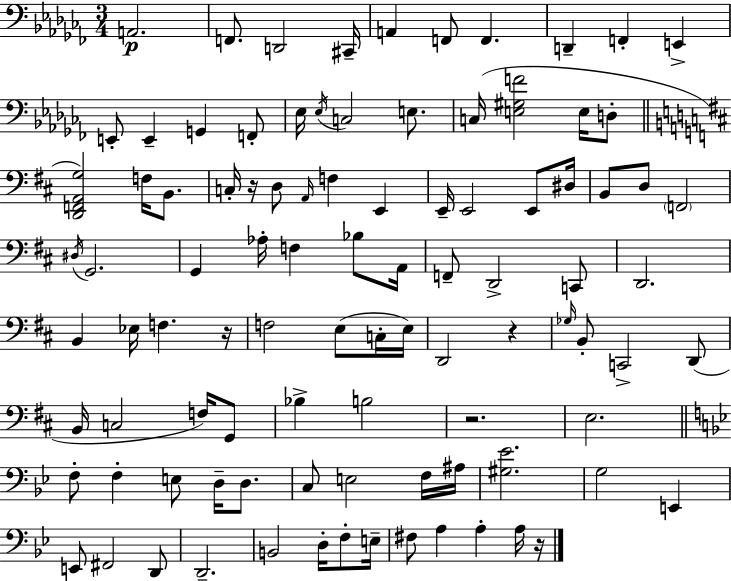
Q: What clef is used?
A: bass